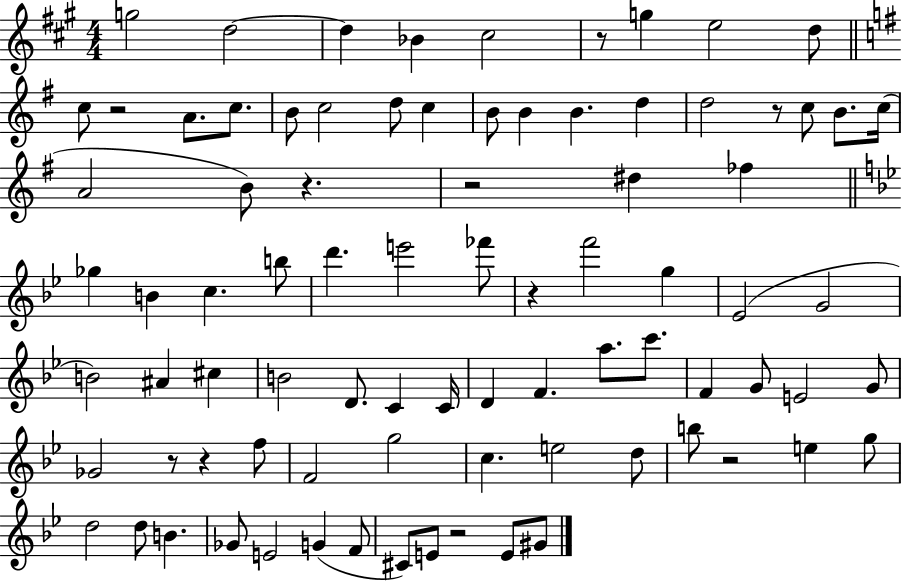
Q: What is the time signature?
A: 4/4